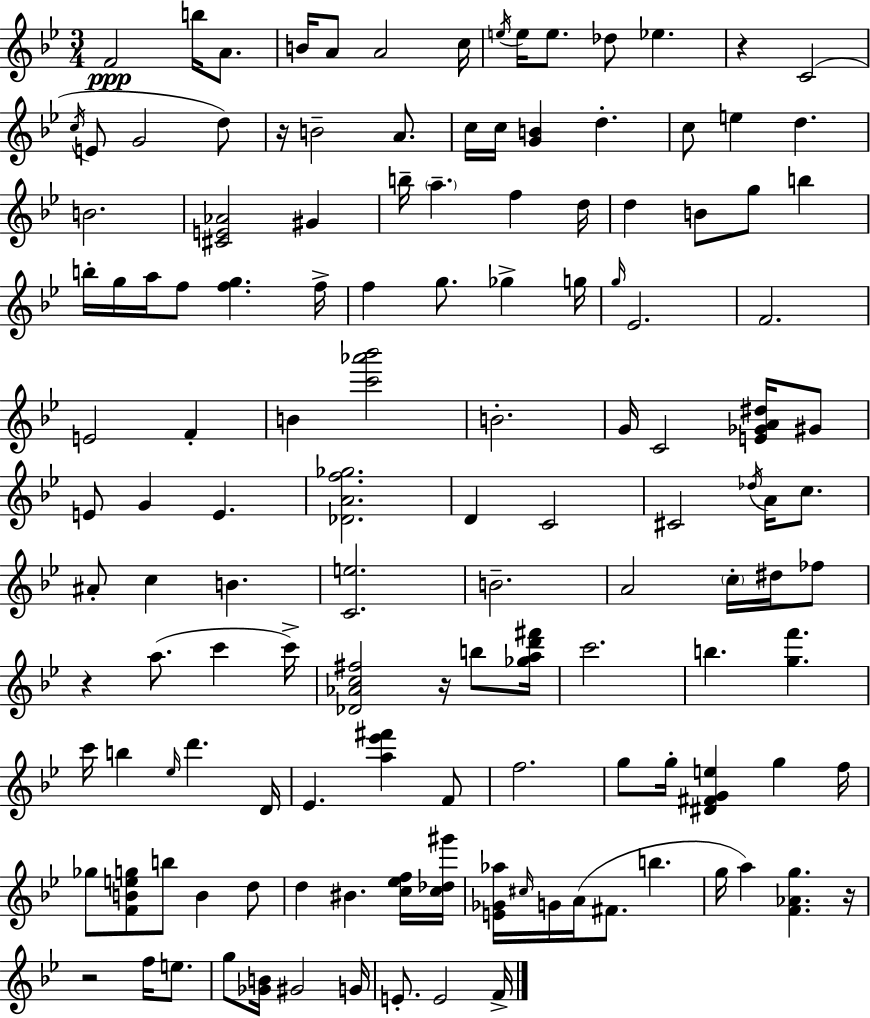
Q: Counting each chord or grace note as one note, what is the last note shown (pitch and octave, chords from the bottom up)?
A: F4